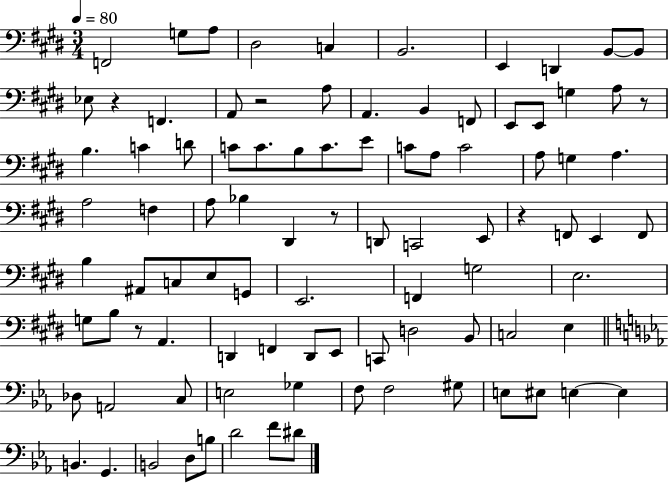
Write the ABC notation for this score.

X:1
T:
M:3/4
L:1/8
Q:1/4=80
K:E clef=bass
=F,,4 =G, A, | D,4 =C,2 | B,,6 | E,,2 =D,,2 B,,- B,, |
_E, z2 =F,,3 | A,, z4 A, | A,,3 B,,2 =F,, | E,, E,, =G,2 A, z |
B,3 =C2 =D | =C =C3/2 B, =C3/2 E | =C A, =C4 | A, =G,2 A,3 |
A,4 =F,2 | A, _B,2 D,,2 z | =D,, =C,,4 E,, | z2 =F,, E,,2 =F,, |
B,2 ^A,, =C, E, =G,, | E,,6 | =F,,2 =G,4 | E,6 |
=G, B, z A,,3 | =D,,2 =F,,2 =D,, E,, | =C,, =D,4 B,, | =C,4 E,2 ||
K:Eb clef=bass
_D, =A,,4 C, | =E,4 _G,2 | F, F,4 ^G, | =E, ^E, =E,2- =E,2 |
=B,,3 G,,3 | =B,,4 D, =B, | D4 F ^D |]